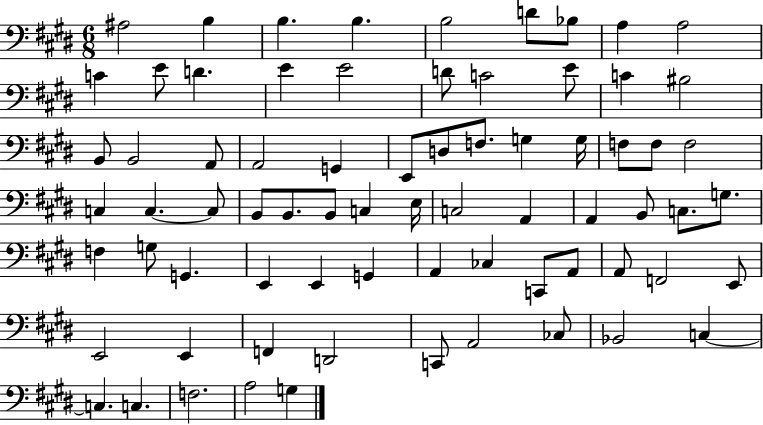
{
  \clef bass
  \numericTimeSignature
  \time 6/8
  \key e \major
  ais2 b4 | b4. b4. | b2 d'8 bes8 | a4 a2 | \break c'4 e'8 d'4. | e'4 e'2 | d'8 c'2 e'8 | c'4 bis2 | \break b,8 b,2 a,8 | a,2 g,4 | e,8 d8 f8. g4 g16 | f8 f8 f2 | \break c4 c4.~ c8 | b,8 b,8. b,8 c4 e16 | c2 a,4 | a,4 b,8 c8. g8. | \break f4 g8 g,4. | e,4 e,4 g,4 | a,4 ces4 c,8 a,8 | a,8 f,2 e,8 | \break e,2 e,4 | f,4 d,2 | c,8 a,2 ces8 | bes,2 c4~ | \break c4. c4. | f2. | a2 g4 | \bar "|."
}